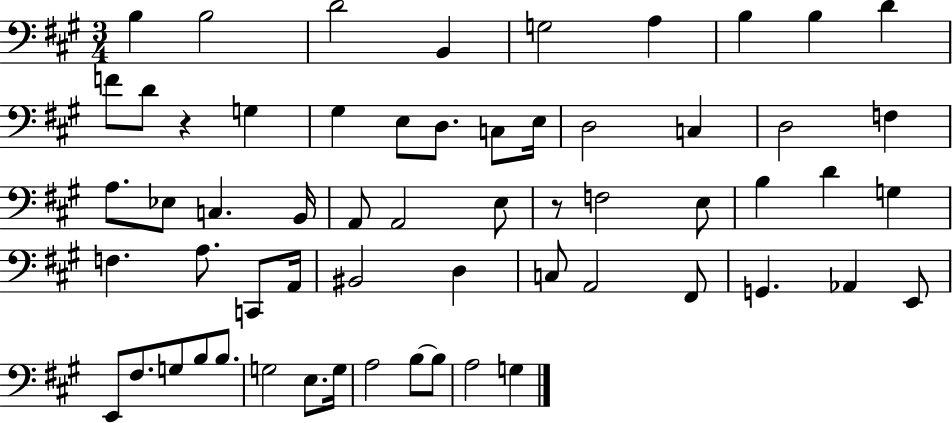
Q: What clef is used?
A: bass